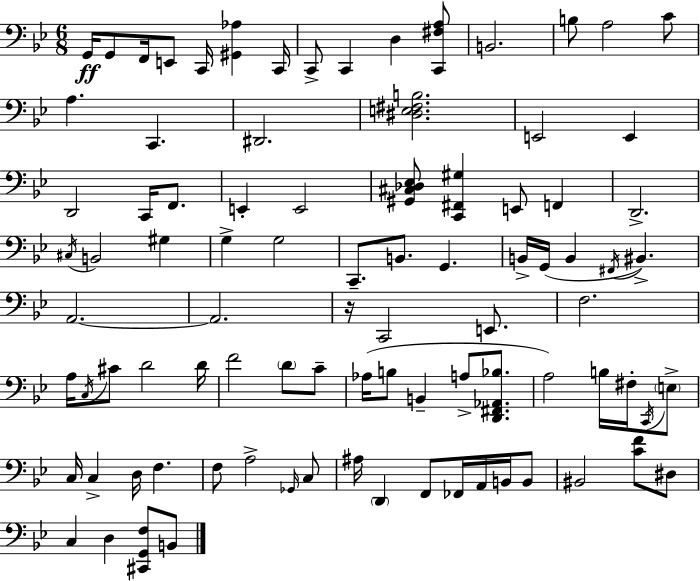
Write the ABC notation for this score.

X:1
T:
M:6/8
L:1/8
K:Bb clef=bass
!ff!G,,/2 G,, F,,/2 =E,, C,,/2 [^G,,_A,]2 C,,/2 | !accent!C,, C,,2 D,2 [C,,^F,A,] | =B,,6 | =B, A,4 C |
A,3 C,,3 | ^D,,6 | [^D,=E,^F,=B,]6 | =E,,4 =E,,2 |
D,,4 C,,/2 F,,3/2 | .=E,,2 =E,,4 | [^G,,^C,_D,E,] [=C,,^F,,^G,]2 =E,, =F,,2 | !accent!D,,6 |
{/^C,/2} =B,,4 ^G,2 | !accent!G,2 G,4 | !tenuto!C,,3/2 =B,,3/2 G,,3 | !accent!=B,,/2 (G,,/2 =B,,2 {/^F,,/2} !accent!^B,,3) |
A,,6- | A,,6 | z/2 C,,4 =E,,3/2 | F,6 |
A,/2 {/C,/2} ^C D4 D/2 | F4 D !tenuto!C | (_A,/2 =B, !tenuto!=B,,2 !accent!=A, [D,,^F,,_A,,_B,]3/2 | A,4) =B,/2 .^F,/2 {/C,,/2} !accent!=E, |
C,/2 !accent!C,2 D,/2 F,3 | F, !accent!A,4 {_G,,/2} C, | ^A,/2 D,,2 F,, _F,,/2 =A,,/2 =B,,/2 =B,, | ^B,,4 [CF] ^D, |
C,2 D,2 [^C,,G,,F,] =B,, |]